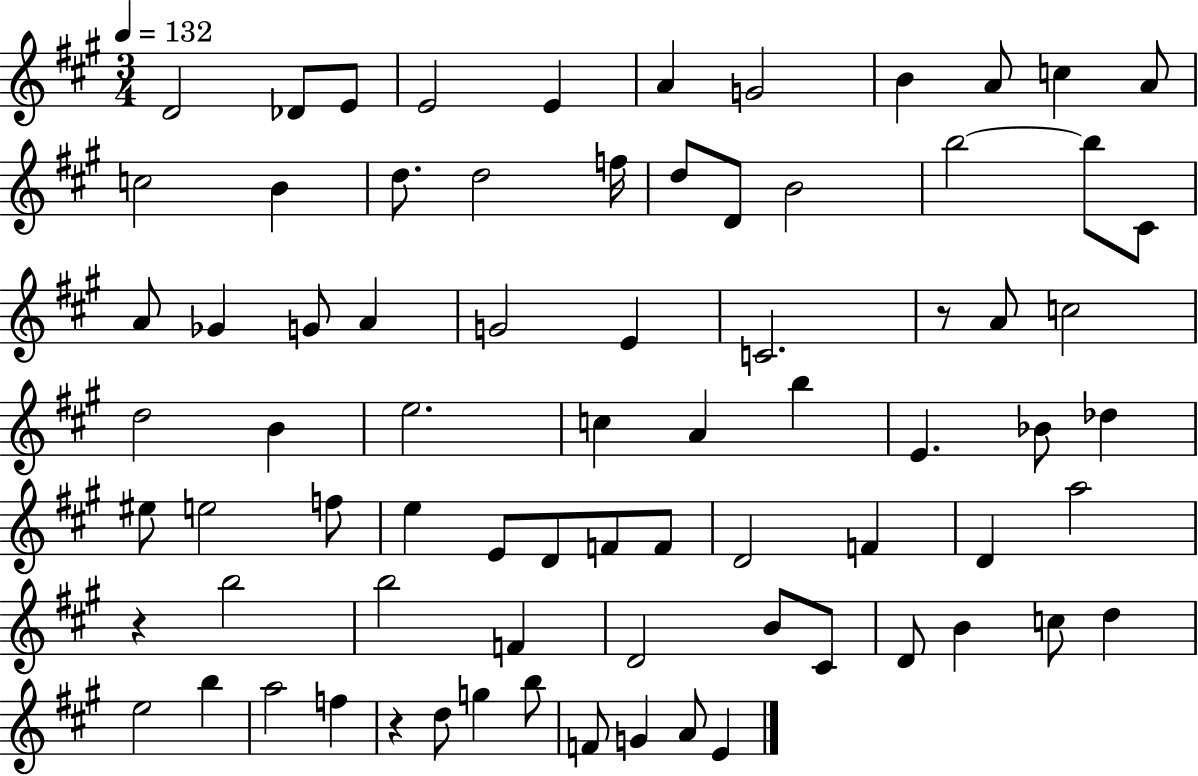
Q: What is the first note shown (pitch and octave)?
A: D4